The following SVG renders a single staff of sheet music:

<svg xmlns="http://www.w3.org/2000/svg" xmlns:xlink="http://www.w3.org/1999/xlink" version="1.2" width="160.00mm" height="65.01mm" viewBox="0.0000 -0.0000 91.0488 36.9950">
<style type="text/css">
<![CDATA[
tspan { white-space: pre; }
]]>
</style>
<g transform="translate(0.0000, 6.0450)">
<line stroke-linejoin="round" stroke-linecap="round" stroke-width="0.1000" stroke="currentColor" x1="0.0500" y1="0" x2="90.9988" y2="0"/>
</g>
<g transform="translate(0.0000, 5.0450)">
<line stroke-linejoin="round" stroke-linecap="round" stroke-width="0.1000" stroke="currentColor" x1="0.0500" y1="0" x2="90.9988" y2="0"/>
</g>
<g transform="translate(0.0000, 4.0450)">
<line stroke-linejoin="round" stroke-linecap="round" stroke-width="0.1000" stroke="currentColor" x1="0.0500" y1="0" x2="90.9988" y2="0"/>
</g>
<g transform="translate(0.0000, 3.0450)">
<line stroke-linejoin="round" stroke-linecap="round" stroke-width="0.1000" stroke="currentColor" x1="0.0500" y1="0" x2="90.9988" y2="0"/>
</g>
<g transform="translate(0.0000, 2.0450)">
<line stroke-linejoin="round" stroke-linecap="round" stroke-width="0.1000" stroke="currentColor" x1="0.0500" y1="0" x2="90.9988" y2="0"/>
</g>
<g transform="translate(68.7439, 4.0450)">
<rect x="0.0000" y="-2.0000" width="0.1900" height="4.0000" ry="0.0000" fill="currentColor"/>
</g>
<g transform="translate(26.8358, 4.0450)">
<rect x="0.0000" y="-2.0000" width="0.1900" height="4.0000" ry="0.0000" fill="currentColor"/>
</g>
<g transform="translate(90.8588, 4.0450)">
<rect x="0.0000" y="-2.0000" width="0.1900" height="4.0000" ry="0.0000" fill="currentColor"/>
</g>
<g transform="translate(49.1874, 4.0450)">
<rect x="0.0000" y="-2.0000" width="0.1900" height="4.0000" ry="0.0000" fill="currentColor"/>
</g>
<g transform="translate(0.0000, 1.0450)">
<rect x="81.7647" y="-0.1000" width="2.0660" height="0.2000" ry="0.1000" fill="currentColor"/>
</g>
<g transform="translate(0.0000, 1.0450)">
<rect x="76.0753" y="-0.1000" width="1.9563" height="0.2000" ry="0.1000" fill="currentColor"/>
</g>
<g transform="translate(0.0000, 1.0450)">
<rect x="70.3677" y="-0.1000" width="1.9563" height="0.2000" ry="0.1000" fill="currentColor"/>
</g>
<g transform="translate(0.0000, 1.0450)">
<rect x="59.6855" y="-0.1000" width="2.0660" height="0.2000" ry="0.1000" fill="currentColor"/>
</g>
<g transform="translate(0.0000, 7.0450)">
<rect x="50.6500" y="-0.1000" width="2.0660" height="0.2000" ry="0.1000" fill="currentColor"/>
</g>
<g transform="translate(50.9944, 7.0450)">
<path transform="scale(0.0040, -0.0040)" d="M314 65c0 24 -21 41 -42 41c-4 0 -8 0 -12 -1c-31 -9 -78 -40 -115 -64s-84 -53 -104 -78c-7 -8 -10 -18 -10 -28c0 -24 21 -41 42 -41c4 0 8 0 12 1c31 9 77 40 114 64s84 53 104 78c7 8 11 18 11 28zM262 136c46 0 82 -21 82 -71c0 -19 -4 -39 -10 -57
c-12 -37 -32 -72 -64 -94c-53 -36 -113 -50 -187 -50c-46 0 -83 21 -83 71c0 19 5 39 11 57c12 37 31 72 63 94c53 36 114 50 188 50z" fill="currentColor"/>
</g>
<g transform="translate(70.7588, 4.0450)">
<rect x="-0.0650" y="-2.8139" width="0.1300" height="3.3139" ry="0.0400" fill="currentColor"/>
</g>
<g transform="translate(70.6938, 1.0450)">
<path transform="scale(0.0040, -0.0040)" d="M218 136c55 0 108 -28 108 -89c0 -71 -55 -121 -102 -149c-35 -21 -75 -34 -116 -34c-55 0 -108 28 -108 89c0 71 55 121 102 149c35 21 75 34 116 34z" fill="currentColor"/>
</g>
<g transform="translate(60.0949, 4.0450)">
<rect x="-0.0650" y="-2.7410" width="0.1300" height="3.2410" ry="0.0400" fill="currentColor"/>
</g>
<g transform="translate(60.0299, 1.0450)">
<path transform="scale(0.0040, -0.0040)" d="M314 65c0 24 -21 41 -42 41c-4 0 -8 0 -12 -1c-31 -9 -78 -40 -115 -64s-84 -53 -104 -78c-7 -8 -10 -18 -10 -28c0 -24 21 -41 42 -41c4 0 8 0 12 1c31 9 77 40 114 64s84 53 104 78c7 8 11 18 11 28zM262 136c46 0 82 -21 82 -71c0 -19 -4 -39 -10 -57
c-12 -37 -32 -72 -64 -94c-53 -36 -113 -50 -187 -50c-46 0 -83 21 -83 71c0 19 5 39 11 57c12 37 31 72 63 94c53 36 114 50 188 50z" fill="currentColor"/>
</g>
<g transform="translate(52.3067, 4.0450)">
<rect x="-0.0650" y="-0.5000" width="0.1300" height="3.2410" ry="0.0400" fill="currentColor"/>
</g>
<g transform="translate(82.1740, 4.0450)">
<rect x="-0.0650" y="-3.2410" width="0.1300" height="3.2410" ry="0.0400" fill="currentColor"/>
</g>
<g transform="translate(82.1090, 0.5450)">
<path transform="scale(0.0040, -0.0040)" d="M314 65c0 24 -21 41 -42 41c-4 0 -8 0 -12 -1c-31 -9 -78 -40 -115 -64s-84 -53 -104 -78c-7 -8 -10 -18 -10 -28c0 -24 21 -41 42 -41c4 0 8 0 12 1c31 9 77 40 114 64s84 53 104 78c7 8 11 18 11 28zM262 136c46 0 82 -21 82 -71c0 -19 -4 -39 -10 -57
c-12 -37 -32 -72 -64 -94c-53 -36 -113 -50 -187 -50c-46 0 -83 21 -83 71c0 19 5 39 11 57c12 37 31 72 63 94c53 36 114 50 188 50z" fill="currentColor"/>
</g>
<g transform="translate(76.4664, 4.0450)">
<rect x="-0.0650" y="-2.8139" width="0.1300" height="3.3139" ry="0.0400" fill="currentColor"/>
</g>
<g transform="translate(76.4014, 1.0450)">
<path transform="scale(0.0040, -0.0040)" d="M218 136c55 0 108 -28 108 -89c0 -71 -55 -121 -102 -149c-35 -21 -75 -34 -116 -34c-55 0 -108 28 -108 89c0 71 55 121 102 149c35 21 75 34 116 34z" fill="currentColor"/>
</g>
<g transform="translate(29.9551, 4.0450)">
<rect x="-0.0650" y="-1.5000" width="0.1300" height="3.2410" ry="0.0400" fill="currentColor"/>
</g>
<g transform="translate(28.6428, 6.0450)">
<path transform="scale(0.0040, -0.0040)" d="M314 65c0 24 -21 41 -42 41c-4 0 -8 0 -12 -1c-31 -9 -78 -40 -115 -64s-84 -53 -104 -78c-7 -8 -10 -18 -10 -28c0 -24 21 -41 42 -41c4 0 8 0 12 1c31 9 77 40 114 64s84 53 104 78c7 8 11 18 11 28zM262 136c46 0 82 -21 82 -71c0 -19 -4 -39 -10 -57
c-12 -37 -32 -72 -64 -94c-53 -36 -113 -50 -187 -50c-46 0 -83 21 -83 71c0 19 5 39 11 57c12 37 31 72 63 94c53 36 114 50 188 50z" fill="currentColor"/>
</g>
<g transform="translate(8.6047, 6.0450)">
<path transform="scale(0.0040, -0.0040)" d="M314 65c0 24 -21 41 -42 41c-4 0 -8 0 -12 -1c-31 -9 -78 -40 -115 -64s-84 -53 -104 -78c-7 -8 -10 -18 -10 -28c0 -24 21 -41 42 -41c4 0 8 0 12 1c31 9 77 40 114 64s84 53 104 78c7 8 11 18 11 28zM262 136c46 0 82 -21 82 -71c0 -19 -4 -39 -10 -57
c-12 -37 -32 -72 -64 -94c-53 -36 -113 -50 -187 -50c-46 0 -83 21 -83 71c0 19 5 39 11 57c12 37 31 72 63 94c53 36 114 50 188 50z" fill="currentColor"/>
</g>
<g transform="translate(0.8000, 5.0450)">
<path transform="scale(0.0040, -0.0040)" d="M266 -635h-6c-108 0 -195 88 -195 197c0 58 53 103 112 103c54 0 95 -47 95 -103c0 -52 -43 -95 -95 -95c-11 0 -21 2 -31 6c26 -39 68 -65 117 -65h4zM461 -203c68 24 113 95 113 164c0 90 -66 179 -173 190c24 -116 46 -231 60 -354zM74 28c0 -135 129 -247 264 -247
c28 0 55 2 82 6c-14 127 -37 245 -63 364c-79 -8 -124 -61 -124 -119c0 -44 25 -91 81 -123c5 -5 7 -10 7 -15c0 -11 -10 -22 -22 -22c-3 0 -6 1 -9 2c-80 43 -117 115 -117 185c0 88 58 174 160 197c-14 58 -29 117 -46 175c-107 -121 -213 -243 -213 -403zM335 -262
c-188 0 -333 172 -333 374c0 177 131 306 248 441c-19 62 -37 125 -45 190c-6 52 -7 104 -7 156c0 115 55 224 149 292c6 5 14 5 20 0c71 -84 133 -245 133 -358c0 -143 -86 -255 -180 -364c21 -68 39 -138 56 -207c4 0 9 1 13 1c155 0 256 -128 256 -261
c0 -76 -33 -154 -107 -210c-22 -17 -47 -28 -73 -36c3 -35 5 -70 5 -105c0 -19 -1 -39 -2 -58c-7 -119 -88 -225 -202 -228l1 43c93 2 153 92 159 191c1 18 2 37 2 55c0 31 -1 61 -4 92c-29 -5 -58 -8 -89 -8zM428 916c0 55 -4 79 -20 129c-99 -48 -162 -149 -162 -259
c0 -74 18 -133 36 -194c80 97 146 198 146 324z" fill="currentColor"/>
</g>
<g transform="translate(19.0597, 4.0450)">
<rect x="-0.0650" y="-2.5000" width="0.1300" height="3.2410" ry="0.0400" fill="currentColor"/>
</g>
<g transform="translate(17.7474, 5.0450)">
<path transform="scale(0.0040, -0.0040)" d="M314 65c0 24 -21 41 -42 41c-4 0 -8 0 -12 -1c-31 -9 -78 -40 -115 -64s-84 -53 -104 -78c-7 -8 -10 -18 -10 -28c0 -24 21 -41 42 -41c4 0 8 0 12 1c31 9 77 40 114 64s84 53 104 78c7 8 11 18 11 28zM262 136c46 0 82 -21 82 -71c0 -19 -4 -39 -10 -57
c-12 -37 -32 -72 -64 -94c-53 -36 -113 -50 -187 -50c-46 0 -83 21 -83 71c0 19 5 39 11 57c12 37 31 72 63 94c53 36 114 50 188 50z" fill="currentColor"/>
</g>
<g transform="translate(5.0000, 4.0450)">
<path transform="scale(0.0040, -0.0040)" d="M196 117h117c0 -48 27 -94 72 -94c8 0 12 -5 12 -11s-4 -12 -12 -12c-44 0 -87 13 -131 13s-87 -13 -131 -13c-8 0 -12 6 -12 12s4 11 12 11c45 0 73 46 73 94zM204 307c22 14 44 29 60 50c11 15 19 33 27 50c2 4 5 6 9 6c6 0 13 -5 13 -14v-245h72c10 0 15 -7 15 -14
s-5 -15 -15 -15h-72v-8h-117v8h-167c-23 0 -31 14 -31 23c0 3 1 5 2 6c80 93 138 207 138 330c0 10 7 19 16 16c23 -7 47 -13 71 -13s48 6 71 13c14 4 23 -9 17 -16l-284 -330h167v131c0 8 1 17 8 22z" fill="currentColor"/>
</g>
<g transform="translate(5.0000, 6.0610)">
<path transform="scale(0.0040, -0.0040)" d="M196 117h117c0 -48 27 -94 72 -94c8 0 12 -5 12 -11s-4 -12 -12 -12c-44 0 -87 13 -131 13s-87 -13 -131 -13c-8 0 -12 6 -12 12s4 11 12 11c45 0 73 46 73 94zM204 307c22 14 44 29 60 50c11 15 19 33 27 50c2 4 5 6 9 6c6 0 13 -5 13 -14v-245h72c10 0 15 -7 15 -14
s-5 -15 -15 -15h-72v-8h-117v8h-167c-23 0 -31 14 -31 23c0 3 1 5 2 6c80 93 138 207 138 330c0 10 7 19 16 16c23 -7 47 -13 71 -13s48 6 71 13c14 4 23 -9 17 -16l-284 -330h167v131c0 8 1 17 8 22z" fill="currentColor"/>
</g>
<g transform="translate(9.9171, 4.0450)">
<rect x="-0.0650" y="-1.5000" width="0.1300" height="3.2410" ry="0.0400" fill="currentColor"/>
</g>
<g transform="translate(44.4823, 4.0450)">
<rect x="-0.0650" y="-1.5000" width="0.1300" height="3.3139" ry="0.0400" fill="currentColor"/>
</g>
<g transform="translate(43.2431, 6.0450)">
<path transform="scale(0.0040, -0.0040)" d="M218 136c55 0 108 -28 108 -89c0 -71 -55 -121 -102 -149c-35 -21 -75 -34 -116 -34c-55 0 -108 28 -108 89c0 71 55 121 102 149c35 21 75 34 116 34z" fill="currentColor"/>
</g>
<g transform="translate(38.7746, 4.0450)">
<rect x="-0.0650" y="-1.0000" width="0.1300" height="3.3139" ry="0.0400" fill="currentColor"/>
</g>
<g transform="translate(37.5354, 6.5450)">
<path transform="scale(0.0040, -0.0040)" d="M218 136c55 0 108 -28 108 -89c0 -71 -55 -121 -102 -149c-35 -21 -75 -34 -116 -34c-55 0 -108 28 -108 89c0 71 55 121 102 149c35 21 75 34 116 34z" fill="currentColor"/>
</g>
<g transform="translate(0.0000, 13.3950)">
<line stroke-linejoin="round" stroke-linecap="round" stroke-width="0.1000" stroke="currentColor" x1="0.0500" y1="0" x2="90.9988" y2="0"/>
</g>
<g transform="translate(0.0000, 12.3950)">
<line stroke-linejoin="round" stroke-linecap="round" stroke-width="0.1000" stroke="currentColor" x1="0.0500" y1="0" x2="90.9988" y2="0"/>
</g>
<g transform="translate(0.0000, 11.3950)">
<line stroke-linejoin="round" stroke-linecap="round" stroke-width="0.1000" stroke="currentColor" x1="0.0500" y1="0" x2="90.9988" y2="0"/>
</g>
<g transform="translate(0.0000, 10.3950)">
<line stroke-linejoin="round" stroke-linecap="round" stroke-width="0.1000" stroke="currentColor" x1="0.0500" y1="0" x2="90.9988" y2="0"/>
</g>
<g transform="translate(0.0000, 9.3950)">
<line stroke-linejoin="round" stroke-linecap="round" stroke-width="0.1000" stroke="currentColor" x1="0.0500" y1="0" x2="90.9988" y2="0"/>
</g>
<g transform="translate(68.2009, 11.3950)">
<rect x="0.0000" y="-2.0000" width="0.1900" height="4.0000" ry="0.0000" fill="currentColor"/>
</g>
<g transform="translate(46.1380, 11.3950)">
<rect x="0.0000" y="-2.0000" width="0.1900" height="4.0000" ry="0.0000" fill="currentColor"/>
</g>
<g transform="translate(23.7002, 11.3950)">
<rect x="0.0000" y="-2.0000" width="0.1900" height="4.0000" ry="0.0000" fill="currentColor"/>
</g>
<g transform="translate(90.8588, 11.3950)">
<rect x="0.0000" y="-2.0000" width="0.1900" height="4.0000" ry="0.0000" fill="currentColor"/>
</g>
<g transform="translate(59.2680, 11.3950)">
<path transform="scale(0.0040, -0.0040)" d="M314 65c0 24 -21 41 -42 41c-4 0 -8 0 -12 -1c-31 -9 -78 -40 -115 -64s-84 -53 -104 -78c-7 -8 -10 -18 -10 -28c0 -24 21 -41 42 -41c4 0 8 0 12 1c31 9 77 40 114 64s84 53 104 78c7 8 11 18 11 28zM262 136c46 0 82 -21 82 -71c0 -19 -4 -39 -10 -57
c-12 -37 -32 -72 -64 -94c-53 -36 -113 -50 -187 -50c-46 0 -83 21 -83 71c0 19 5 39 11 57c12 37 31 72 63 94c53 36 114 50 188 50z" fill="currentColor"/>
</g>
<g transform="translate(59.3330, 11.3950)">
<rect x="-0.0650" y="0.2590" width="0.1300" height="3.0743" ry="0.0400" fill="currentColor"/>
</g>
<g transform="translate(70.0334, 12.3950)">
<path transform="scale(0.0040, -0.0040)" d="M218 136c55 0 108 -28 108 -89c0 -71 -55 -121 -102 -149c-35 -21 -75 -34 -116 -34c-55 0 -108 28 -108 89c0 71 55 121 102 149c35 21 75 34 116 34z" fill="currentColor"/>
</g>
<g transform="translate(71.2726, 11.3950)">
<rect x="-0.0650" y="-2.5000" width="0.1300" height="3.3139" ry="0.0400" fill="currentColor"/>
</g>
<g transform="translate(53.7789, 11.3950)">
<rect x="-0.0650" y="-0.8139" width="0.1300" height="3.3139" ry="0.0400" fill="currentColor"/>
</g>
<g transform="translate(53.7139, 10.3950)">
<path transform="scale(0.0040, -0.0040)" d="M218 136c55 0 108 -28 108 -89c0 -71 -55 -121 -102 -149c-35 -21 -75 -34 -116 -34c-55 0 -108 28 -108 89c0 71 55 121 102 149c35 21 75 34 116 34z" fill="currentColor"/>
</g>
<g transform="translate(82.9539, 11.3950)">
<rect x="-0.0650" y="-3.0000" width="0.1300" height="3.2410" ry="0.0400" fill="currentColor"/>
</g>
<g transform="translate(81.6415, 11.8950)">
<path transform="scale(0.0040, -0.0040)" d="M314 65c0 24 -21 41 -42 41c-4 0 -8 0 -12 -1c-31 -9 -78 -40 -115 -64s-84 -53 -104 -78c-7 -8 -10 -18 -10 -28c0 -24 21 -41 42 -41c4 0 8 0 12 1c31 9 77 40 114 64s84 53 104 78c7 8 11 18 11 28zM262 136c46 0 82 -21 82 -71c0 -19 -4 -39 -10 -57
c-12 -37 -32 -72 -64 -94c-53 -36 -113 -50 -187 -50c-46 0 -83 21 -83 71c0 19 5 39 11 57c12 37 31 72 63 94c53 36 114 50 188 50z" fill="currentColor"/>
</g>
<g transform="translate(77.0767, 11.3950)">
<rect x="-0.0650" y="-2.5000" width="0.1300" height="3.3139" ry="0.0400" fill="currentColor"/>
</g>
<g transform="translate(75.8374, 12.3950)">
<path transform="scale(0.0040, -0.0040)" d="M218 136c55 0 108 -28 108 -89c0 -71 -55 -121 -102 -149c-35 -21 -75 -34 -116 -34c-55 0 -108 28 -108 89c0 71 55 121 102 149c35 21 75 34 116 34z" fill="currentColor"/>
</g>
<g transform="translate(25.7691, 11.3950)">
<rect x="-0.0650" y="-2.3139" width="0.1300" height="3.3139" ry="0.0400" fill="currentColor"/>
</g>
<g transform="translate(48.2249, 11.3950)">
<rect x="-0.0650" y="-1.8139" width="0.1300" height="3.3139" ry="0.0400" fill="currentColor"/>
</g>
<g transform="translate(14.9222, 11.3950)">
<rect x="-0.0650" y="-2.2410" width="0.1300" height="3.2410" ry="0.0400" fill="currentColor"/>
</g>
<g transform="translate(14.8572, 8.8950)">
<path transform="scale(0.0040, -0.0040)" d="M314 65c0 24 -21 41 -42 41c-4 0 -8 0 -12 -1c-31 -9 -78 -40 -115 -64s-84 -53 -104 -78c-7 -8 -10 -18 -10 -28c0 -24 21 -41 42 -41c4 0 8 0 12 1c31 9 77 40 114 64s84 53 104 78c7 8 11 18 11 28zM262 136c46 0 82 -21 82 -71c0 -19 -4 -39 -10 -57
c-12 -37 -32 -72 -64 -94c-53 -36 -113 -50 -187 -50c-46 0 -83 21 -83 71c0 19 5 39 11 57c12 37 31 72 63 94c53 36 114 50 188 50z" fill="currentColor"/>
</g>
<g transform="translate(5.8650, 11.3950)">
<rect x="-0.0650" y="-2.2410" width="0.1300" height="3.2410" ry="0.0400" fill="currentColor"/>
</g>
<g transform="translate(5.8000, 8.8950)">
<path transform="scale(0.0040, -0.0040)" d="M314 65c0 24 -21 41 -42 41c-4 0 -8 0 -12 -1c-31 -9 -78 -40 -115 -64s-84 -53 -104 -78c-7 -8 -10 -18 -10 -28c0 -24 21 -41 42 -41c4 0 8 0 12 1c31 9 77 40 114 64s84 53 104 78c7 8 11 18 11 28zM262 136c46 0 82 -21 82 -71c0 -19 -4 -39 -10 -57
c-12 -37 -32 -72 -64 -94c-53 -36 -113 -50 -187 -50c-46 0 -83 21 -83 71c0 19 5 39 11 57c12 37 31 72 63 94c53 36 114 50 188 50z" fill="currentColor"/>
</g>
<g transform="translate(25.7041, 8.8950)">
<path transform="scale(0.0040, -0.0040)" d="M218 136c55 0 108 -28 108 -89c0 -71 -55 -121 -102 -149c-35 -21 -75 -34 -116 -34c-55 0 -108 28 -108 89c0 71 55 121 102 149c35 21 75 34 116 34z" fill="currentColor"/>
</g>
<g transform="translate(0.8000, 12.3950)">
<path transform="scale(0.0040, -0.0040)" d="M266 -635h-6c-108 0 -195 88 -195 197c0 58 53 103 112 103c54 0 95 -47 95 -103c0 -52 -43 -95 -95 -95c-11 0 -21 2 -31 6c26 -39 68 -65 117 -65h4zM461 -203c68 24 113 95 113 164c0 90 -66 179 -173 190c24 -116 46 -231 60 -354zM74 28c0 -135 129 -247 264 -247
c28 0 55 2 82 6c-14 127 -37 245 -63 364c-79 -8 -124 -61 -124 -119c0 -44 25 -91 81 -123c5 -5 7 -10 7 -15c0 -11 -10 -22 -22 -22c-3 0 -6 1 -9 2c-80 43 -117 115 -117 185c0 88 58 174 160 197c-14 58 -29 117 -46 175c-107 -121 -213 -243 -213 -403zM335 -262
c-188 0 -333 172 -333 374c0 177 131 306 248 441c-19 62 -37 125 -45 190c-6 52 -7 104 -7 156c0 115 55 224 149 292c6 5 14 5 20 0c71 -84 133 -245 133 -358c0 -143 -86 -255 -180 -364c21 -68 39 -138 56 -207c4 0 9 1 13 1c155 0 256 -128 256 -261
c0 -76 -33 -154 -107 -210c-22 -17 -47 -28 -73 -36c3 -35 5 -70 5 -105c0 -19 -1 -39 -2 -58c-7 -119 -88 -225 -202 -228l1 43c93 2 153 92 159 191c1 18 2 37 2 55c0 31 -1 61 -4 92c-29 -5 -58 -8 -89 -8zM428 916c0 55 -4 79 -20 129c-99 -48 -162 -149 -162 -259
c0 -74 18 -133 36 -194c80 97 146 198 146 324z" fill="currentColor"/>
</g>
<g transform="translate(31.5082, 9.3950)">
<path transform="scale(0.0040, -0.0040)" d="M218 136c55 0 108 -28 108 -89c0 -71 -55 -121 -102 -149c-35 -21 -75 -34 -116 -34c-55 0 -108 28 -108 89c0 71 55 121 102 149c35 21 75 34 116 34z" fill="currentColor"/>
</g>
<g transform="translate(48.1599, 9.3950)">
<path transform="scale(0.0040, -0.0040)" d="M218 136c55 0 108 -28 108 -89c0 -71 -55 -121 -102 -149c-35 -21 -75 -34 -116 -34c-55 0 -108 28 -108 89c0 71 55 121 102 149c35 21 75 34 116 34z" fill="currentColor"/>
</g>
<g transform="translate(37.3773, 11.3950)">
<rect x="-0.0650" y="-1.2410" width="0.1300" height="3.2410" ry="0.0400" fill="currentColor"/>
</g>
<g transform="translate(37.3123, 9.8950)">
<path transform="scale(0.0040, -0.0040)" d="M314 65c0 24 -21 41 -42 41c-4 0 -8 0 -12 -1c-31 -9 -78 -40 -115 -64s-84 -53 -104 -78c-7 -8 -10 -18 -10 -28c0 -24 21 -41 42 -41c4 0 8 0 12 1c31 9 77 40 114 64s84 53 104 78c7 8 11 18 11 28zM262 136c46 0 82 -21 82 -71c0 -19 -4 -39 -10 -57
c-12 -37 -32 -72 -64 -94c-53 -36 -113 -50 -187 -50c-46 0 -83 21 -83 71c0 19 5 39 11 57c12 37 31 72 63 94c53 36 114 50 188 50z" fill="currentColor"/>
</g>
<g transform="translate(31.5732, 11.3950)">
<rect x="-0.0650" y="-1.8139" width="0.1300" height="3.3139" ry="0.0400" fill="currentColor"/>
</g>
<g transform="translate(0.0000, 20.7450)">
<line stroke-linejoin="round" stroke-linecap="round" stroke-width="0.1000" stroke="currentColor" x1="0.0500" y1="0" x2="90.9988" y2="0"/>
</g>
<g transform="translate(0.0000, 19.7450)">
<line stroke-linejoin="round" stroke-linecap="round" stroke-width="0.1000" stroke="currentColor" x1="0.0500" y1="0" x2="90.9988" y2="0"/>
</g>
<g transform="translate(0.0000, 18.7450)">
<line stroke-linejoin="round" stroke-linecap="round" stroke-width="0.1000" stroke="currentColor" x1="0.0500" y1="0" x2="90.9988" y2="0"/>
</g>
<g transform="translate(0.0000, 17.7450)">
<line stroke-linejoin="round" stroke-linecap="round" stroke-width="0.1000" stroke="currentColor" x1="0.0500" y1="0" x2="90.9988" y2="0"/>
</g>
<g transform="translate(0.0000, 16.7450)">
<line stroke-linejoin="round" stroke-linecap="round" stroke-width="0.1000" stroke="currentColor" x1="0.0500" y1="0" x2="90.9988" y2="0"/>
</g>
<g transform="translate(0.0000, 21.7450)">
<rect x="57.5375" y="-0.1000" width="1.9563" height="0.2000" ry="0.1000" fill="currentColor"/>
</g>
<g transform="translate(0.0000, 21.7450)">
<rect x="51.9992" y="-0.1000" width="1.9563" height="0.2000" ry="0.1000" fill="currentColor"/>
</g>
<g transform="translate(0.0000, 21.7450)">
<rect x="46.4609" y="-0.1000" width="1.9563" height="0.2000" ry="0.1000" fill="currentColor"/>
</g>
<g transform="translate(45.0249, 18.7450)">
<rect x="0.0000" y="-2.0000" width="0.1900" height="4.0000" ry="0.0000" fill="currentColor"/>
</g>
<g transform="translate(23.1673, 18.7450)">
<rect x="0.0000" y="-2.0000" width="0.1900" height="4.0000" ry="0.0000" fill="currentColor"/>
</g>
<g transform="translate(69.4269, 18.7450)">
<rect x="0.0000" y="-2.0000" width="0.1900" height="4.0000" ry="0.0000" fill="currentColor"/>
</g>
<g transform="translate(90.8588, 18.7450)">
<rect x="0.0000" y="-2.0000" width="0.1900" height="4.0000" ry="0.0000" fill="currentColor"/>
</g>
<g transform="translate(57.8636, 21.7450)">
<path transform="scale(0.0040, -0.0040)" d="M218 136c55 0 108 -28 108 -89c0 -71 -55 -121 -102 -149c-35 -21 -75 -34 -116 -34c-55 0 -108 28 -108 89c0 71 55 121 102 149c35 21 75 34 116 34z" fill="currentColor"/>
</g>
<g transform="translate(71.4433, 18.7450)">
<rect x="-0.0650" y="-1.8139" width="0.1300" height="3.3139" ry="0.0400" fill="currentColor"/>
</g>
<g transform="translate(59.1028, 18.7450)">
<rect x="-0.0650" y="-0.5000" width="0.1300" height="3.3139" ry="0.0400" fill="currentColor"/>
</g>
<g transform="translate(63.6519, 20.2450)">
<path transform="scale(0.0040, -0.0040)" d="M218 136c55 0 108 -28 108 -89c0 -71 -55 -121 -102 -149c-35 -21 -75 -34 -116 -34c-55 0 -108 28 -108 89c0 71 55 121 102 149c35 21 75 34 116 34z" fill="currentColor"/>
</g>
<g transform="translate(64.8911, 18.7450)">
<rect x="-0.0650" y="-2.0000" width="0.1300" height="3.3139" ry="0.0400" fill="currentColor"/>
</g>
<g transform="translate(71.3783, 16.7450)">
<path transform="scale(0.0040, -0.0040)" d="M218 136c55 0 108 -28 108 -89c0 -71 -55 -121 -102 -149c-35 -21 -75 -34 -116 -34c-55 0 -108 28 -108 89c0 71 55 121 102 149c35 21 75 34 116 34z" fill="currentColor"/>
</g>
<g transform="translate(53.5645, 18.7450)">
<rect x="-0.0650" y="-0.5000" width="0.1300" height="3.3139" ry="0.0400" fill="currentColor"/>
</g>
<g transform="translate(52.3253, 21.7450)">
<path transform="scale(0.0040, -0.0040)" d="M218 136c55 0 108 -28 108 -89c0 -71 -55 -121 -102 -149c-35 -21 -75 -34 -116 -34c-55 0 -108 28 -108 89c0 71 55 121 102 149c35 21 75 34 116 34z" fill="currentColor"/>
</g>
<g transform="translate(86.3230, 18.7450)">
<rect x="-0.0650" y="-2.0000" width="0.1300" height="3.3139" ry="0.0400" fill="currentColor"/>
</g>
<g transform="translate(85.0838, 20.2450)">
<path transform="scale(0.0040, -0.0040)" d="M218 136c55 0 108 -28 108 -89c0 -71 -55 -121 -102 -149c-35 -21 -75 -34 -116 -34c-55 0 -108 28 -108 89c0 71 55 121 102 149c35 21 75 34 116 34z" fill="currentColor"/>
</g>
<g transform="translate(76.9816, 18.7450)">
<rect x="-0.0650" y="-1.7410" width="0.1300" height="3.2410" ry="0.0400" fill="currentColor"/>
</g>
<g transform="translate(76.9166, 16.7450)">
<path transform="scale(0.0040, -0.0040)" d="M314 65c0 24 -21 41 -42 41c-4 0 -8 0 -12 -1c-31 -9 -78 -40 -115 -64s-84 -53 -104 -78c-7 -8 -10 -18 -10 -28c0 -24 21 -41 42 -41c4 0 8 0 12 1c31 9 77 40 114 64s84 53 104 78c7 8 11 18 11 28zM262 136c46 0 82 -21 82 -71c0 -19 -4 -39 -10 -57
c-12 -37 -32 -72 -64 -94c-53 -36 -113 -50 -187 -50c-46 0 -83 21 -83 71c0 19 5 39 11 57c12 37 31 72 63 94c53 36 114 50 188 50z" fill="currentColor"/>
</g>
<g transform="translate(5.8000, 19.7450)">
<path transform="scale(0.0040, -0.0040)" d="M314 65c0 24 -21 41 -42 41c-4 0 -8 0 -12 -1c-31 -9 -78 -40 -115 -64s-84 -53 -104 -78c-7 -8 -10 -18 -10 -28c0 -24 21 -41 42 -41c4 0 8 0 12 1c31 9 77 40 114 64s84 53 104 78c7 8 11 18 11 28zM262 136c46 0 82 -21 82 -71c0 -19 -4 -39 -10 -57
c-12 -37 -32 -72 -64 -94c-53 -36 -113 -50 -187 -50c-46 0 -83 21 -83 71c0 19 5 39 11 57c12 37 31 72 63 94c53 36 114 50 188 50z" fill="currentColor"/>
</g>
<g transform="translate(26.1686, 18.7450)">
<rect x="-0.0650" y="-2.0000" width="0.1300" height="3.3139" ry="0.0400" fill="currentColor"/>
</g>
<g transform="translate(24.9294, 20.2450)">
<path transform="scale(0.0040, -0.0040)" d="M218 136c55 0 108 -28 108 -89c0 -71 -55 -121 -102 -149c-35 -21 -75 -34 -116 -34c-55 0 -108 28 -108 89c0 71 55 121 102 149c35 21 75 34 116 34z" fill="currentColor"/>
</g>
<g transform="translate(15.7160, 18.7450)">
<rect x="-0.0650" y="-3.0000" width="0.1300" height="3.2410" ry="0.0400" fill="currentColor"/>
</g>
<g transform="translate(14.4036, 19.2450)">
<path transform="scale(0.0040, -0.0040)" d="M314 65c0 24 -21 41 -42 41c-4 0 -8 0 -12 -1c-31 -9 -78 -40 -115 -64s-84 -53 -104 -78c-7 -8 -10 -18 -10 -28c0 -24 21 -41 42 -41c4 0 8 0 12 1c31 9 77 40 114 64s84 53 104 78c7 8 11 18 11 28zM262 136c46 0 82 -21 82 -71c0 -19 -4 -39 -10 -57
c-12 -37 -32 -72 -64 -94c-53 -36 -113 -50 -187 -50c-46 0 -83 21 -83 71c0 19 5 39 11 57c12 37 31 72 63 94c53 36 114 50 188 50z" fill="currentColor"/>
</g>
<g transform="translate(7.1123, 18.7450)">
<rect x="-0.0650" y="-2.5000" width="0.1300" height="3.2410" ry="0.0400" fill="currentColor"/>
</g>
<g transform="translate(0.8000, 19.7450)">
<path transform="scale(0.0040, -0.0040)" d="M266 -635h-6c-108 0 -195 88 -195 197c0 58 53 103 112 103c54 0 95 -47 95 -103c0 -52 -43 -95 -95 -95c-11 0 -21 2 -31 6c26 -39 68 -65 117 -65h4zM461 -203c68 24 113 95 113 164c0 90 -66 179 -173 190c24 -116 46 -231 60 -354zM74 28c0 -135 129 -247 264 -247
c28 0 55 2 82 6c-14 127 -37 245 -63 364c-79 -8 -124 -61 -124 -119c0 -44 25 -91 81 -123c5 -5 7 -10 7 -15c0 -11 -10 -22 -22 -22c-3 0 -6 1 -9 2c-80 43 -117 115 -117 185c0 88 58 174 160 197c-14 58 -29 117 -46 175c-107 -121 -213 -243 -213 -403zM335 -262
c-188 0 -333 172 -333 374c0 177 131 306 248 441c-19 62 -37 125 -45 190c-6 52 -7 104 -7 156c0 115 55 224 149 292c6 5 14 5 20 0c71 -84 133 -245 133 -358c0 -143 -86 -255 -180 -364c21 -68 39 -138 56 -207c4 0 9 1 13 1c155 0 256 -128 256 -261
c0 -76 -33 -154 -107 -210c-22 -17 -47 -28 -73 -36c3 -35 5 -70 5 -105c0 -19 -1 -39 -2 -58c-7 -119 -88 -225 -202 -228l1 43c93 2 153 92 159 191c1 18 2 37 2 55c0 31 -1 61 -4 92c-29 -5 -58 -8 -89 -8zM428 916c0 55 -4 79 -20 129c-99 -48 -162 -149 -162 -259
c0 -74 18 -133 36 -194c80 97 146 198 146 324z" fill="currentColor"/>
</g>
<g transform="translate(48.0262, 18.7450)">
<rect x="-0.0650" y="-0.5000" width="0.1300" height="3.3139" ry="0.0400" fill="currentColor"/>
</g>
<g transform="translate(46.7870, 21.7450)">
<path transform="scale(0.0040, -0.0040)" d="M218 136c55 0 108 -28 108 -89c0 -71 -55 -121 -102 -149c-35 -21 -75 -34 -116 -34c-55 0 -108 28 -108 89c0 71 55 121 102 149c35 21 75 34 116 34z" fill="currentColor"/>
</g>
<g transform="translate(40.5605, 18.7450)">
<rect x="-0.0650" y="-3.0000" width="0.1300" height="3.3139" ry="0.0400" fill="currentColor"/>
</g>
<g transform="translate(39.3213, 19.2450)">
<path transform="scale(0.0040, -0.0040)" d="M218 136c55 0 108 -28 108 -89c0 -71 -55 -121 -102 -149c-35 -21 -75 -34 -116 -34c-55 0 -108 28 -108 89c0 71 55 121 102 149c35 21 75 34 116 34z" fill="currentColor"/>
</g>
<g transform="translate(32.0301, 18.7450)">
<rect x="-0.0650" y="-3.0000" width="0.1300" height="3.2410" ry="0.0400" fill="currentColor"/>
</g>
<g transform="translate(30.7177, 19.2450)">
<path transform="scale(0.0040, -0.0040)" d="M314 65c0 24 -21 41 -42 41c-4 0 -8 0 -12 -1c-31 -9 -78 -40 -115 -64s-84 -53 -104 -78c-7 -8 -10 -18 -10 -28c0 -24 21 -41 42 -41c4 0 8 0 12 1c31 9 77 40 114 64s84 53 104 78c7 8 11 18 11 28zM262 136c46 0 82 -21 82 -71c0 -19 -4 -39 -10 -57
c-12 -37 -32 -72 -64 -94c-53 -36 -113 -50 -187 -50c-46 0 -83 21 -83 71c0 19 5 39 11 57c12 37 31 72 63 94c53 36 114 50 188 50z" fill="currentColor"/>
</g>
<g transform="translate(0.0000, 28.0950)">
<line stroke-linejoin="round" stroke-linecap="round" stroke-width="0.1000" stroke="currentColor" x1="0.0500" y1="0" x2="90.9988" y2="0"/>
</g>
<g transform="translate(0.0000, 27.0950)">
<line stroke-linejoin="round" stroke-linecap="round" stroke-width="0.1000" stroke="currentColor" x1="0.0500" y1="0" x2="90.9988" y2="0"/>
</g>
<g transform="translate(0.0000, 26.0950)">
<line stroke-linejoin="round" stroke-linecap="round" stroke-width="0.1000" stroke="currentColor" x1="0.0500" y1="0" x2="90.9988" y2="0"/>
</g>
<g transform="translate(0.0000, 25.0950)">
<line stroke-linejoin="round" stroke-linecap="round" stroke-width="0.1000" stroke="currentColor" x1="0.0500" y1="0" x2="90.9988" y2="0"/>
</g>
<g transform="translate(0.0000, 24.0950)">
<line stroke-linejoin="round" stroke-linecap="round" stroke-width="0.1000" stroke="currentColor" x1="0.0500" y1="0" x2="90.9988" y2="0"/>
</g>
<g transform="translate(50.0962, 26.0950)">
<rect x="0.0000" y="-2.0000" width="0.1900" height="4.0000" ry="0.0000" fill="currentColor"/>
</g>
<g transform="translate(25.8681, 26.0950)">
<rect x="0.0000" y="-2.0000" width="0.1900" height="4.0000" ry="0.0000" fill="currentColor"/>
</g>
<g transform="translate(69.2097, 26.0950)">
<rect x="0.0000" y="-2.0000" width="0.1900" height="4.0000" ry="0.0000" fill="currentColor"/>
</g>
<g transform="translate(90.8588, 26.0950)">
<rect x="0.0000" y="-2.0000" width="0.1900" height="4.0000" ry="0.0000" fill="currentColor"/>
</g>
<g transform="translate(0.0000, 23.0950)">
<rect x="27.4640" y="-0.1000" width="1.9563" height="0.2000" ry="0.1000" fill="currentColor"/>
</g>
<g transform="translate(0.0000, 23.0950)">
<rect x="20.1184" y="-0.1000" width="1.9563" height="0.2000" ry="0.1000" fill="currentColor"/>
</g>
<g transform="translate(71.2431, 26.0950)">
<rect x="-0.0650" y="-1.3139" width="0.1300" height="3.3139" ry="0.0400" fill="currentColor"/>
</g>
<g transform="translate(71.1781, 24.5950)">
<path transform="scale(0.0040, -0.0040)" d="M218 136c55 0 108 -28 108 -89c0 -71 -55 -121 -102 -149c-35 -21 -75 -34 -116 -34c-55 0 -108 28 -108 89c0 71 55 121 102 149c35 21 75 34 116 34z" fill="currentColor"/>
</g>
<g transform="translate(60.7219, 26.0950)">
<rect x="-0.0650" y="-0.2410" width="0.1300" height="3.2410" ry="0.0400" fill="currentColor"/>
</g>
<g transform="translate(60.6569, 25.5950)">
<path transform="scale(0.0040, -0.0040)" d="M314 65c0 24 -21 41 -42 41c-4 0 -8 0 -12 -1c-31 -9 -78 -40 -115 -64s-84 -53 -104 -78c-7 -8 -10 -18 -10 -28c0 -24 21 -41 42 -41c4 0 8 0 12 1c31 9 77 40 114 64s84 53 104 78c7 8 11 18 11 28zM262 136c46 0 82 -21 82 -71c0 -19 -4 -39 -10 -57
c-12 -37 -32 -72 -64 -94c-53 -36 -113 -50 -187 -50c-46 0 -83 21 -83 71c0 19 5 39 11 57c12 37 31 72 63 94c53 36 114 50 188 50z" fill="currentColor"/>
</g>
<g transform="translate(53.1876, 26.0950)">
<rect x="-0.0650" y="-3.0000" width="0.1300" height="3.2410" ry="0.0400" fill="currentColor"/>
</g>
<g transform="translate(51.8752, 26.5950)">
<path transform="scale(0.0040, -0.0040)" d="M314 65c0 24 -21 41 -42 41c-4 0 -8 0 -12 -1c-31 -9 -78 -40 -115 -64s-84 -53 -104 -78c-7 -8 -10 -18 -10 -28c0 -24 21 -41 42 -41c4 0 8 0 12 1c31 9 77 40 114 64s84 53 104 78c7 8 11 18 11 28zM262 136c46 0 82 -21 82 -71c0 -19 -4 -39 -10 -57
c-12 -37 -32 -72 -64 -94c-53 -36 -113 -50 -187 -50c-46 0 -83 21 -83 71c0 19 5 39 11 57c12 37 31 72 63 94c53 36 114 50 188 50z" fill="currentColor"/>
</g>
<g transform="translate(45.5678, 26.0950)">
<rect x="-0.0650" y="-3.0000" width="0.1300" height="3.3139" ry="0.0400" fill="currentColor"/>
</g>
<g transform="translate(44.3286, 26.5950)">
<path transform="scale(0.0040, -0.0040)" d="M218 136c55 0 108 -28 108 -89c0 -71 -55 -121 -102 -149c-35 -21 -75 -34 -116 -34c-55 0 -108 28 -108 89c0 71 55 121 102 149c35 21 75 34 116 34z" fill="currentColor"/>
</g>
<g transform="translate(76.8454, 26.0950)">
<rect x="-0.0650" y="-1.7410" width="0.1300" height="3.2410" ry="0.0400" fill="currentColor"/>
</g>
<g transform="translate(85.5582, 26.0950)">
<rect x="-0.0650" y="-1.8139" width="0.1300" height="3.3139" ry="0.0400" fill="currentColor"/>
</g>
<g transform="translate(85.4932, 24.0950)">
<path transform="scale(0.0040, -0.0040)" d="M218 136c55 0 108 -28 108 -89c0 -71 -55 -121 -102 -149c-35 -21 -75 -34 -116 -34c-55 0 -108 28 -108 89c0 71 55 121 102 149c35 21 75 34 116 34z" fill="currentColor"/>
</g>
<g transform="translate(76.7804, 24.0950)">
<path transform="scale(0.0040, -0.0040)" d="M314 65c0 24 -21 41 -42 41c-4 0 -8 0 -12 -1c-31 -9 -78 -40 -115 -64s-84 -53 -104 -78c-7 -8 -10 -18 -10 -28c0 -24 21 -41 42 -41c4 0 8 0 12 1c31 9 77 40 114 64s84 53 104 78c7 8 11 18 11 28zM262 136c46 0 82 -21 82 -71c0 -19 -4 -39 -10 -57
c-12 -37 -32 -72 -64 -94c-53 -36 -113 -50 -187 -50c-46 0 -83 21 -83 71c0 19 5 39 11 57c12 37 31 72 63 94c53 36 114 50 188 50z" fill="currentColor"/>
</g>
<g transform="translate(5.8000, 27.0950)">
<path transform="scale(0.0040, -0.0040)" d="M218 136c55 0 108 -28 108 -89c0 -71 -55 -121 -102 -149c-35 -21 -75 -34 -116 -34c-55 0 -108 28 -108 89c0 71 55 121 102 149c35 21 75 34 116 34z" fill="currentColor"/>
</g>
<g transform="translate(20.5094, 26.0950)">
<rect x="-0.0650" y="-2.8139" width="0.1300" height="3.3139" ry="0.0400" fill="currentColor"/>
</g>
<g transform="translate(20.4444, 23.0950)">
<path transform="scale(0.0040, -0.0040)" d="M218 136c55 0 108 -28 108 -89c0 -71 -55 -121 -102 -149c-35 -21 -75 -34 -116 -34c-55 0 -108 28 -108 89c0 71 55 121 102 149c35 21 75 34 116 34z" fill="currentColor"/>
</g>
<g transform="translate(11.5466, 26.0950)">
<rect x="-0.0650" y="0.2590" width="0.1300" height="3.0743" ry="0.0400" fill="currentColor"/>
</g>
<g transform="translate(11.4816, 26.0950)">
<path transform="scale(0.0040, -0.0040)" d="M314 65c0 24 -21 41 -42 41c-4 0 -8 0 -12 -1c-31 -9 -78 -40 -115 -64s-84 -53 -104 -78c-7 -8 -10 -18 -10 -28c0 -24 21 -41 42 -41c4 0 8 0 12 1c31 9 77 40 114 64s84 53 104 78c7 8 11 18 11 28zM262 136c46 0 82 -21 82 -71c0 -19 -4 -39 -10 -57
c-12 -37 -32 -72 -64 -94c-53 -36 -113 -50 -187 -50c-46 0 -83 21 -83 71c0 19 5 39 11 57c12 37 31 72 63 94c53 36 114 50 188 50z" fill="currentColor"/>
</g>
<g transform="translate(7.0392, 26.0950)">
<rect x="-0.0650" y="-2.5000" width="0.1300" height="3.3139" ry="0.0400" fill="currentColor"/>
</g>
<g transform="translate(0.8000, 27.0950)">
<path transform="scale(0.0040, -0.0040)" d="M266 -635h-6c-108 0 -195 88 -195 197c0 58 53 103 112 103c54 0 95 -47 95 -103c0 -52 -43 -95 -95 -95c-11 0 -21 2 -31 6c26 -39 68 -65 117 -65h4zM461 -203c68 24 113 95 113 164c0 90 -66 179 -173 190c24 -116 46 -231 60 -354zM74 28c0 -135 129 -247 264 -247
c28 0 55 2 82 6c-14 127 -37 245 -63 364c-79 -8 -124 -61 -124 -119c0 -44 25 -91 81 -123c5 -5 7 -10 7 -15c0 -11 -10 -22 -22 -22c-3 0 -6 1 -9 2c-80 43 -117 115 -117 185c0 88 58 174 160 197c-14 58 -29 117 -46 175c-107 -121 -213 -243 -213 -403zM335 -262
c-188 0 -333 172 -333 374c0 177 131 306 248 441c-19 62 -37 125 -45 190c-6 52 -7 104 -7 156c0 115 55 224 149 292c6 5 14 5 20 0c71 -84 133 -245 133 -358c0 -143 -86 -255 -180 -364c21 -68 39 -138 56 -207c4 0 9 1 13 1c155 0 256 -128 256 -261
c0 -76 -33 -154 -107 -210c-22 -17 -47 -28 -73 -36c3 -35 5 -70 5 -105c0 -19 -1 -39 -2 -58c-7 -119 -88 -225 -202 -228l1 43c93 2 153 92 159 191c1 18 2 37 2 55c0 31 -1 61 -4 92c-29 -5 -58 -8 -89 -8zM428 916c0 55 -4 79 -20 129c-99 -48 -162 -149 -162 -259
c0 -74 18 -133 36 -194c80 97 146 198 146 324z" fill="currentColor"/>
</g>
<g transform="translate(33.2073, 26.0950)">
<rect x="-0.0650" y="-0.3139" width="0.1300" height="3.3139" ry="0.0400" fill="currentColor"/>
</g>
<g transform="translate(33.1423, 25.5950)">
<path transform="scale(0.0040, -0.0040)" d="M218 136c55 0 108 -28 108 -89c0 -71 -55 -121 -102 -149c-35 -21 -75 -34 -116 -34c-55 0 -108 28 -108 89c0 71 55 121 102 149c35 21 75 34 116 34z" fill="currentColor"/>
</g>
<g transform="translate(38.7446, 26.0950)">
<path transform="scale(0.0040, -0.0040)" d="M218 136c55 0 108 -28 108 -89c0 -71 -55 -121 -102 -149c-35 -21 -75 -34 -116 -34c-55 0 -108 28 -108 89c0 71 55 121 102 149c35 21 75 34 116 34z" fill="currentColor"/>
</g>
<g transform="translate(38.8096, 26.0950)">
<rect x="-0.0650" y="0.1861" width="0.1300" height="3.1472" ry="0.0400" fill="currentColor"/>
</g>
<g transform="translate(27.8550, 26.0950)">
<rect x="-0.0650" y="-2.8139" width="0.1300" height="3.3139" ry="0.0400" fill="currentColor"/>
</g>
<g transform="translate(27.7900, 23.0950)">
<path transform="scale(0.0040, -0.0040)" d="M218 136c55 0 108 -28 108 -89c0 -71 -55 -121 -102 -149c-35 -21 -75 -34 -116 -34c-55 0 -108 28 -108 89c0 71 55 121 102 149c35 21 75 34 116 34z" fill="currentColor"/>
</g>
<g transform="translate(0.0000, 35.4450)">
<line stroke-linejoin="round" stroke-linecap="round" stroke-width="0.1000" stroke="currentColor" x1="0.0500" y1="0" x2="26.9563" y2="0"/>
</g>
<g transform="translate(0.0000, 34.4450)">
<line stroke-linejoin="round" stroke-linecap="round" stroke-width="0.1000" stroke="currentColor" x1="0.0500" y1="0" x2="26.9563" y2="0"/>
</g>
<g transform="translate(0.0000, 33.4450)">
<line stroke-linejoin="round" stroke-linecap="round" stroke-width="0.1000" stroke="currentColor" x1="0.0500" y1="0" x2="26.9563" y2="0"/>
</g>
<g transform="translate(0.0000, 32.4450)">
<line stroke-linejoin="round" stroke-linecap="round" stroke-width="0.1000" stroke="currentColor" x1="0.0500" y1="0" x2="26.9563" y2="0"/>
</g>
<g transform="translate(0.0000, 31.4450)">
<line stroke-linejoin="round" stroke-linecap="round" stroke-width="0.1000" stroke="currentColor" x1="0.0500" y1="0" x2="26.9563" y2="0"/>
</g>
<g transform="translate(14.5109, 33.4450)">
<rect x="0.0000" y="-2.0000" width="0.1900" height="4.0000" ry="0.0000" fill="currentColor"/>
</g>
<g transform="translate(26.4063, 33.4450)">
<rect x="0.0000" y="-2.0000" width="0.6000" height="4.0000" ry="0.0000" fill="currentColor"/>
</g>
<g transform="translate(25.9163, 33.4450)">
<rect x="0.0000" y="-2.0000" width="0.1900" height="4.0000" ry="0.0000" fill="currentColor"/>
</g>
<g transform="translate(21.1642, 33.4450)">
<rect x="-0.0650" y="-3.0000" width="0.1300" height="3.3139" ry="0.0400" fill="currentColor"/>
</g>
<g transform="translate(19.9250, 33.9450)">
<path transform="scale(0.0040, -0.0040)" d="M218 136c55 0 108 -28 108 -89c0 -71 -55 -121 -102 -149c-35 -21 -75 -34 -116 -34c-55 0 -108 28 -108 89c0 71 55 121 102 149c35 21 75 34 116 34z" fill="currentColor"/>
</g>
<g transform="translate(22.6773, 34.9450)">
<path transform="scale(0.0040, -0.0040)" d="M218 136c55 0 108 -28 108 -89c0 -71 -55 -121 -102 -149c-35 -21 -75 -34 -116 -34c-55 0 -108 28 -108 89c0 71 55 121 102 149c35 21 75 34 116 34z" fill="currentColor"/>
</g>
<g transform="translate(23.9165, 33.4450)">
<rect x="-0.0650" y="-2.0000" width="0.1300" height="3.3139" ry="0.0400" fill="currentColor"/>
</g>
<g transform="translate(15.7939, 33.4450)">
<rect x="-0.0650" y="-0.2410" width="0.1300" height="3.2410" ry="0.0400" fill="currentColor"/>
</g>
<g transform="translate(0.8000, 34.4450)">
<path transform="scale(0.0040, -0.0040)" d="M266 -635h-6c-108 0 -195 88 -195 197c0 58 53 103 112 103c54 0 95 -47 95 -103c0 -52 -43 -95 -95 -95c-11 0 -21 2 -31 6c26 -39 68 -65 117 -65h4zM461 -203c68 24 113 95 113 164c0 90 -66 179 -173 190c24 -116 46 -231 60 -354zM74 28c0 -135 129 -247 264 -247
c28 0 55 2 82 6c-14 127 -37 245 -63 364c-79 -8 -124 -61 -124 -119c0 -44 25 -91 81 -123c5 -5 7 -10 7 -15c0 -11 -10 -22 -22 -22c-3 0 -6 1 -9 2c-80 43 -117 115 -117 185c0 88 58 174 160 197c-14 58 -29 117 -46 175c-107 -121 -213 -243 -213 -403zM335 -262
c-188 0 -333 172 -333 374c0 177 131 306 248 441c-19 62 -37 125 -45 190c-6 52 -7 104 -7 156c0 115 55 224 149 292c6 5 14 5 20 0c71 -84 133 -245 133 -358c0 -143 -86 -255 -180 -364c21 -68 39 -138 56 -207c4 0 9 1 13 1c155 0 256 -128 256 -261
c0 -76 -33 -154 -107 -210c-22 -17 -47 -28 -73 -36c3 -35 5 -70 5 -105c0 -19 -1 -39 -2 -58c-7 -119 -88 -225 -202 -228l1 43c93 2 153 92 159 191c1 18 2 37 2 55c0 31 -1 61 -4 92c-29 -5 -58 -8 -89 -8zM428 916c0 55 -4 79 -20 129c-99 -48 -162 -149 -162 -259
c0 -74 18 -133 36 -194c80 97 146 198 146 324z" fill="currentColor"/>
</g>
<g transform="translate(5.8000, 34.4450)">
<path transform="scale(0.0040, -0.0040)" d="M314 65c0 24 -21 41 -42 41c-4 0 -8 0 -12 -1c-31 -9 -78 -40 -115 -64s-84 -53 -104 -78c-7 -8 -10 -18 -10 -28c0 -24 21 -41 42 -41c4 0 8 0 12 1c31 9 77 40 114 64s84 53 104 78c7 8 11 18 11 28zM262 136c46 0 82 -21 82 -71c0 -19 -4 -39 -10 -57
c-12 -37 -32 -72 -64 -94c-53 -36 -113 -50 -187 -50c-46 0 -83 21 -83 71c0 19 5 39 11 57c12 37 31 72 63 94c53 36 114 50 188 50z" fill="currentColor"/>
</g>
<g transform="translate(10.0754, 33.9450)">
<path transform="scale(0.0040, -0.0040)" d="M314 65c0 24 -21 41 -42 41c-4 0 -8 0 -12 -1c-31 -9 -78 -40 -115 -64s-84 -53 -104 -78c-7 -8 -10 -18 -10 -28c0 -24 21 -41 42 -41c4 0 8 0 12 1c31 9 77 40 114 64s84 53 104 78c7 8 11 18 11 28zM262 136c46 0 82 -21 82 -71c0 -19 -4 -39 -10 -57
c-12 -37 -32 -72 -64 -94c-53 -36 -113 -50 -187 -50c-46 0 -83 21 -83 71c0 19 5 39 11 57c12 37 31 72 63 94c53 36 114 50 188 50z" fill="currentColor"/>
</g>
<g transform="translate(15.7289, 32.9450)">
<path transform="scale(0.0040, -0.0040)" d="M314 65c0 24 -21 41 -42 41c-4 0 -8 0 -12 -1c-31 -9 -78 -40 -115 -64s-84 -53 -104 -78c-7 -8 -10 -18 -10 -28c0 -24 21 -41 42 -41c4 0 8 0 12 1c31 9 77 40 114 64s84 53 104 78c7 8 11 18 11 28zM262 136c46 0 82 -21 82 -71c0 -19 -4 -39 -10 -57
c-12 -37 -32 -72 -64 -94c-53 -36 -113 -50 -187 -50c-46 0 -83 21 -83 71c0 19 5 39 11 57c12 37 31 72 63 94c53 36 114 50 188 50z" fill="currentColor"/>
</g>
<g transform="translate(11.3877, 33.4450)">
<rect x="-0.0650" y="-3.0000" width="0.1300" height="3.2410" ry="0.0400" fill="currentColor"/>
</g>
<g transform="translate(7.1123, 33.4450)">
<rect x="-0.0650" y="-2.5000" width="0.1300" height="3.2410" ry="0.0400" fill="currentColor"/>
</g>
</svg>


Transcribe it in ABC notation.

X:1
T:
M:4/4
L:1/8
K:C
E4 G4 | E4 D2 E2 | C4 a4 | a2 a2 b4 |
g4 g4 | g2 f2 e4 | f2 d2 B4 | G2 G2 A4 |
G4 A4 | F2 A4 A2 | C2 C2 C2 F2 | f2 f4 F2 |
G2 B4 a2 | a2 c2 B2 A2 | A4 c4 | e2 f4 f2 |
G4 A4 | c4 A2 F2 |]